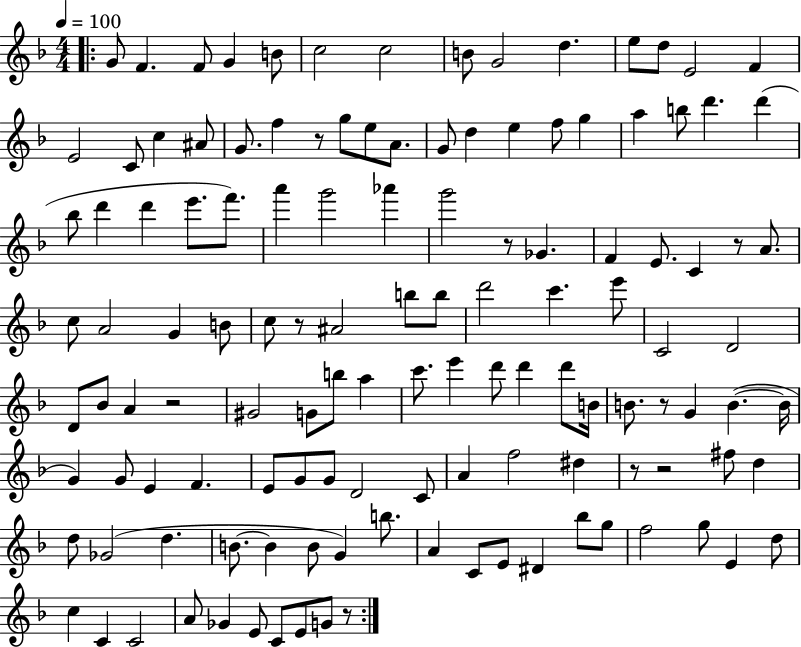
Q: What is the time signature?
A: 4/4